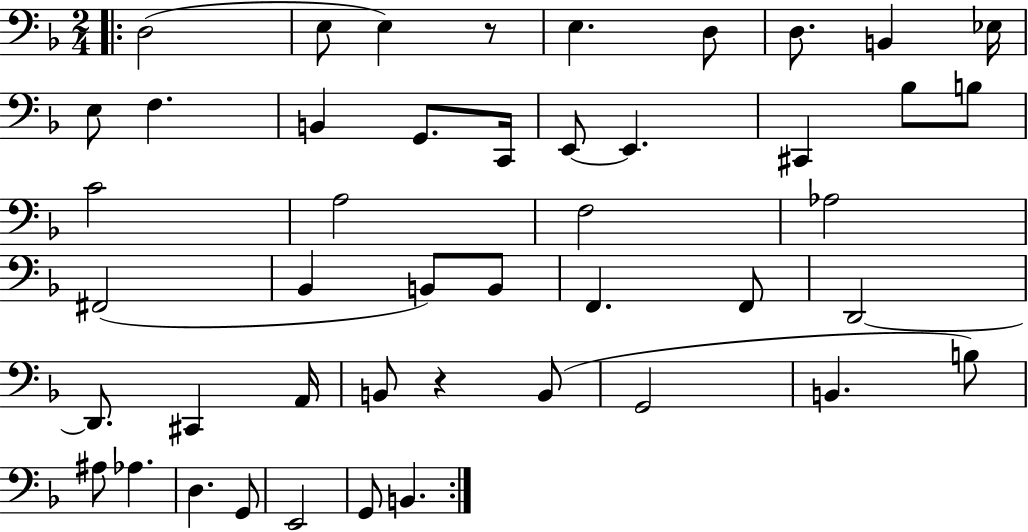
D3/h E3/e E3/q R/e E3/q. D3/e D3/e. B2/q Eb3/s E3/e F3/q. B2/q G2/e. C2/s E2/e E2/q. C#2/q Bb3/e B3/e C4/h A3/h F3/h Ab3/h F#2/h Bb2/q B2/e B2/e F2/q. F2/e D2/h D2/e. C#2/q A2/s B2/e R/q B2/e G2/h B2/q. B3/e A#3/e Ab3/q. D3/q. G2/e E2/h G2/e B2/q.